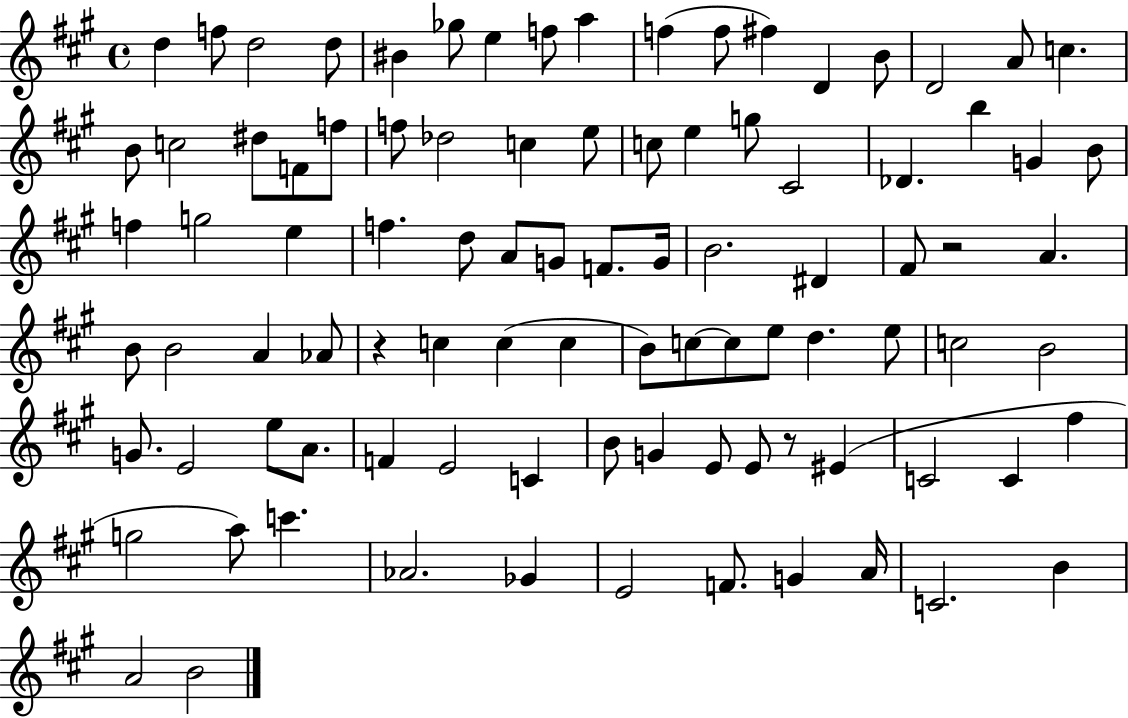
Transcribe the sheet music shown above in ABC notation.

X:1
T:
M:C
L:1/8
K:A
d2 =f d4 d | ^B2 _g e2 =f a2 | (=f2 =f ^f2) D2 B | D4 A =c3 |
B =c4 ^d =F =f | =f _d4 =c2 e | =c e2 =g ^C4 | _D3 b2 =G2 B |
=f2 =g4 e2 | =f3 d A =G =F3/2 =G/2 | B6 ^D2 | F z4 A3 |
B B4 A2 _A | z2 =c2 (=c2 =c2 | B) =c- =c e d3 e | =c4 B4 |
=G3/2 E4 e A3/2 | =F2 E4 =C2 | B =G2 E E z (^E2 | =C4 =C2 f2 |
=g4 a) =c'3 | _A6 _G2 | E4 =F3/2 =G2 A/2 | =C6 B2 |
A4 B4 |]